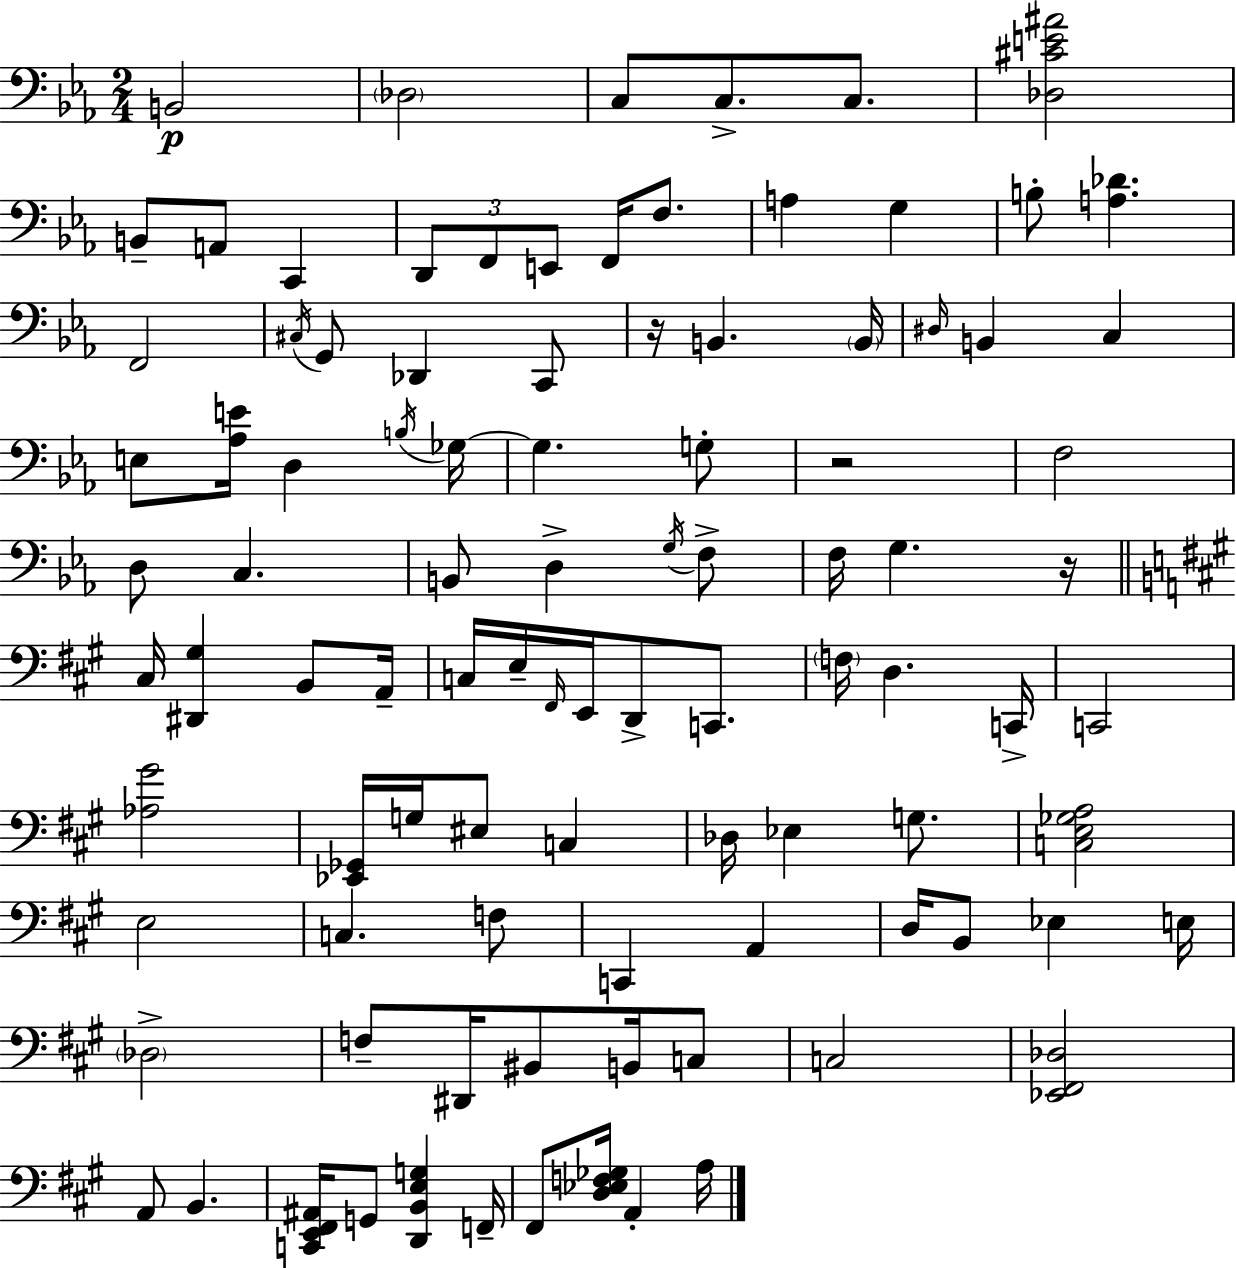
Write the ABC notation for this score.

X:1
T:
M:2/4
L:1/8
K:Eb clef=bass
!p!=B,,4 | _D,4 | C, !accent!C,3/2 C,3/2 | [_D,^C=E^A]4 |
!tenuto!=B,, =A,, C,,2 | (3D,, F,, =E,, F,,/2 F,3/2 | =A,2 G,2 | .=B, [=A,_D]3 |
F,,4 | {/^C,/2} G,, _D,,2 =C,, | z/2 =B,,3 =B,,/2 | {^D,/2} =B,,2 C,2 |
=E, [A,=E]/2 D,2 {/=B,/2} _G,/2- | _G,3 .=G, | z4 | F,4 |
D, C,3 | =B,, !accent!D,2 {/G,/2} !accent!F, | F,/2 G,3 z/2 ||
K:A clef=bass
C,/2 [^D,,G,]2 B,, !tenuto!A,,/2 | =C,/2 !tenuto!E,/2 {F,,/2} E,,/2 !accent!D,, =C,,3/2 | =F,/2 D,3 !accent!=C,,/2 | =C,,4 |
[_A,G]4 | [_E,,_G,,]/2 =G,/2 ^E, =C,2 | _D,/2 _E,2 =G,3/2 | [=C,E,_G,A,]4 |
E,4 | =C,3 =F, | =C,,2 A,,2 | D,/2 B,, _E,2 =E,/2 |
!accent!_D,4 | !tenuto!=F, ^D,,/2 ^B,, =B,,/2 =C, | =C,4 | [_E,,F,,_D,]4 |
A,, B,,3 | [=C,,E,,F,,^A,,]/2 =G,, [D,,B,,E,=G,]2 !tenuto!=F,,/2 | F,, [D,_E,=F,_G,]/2 .A,,2 A,/2 |]